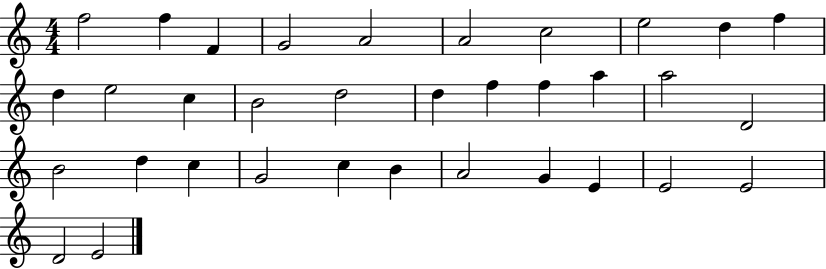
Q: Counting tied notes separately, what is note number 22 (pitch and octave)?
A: B4